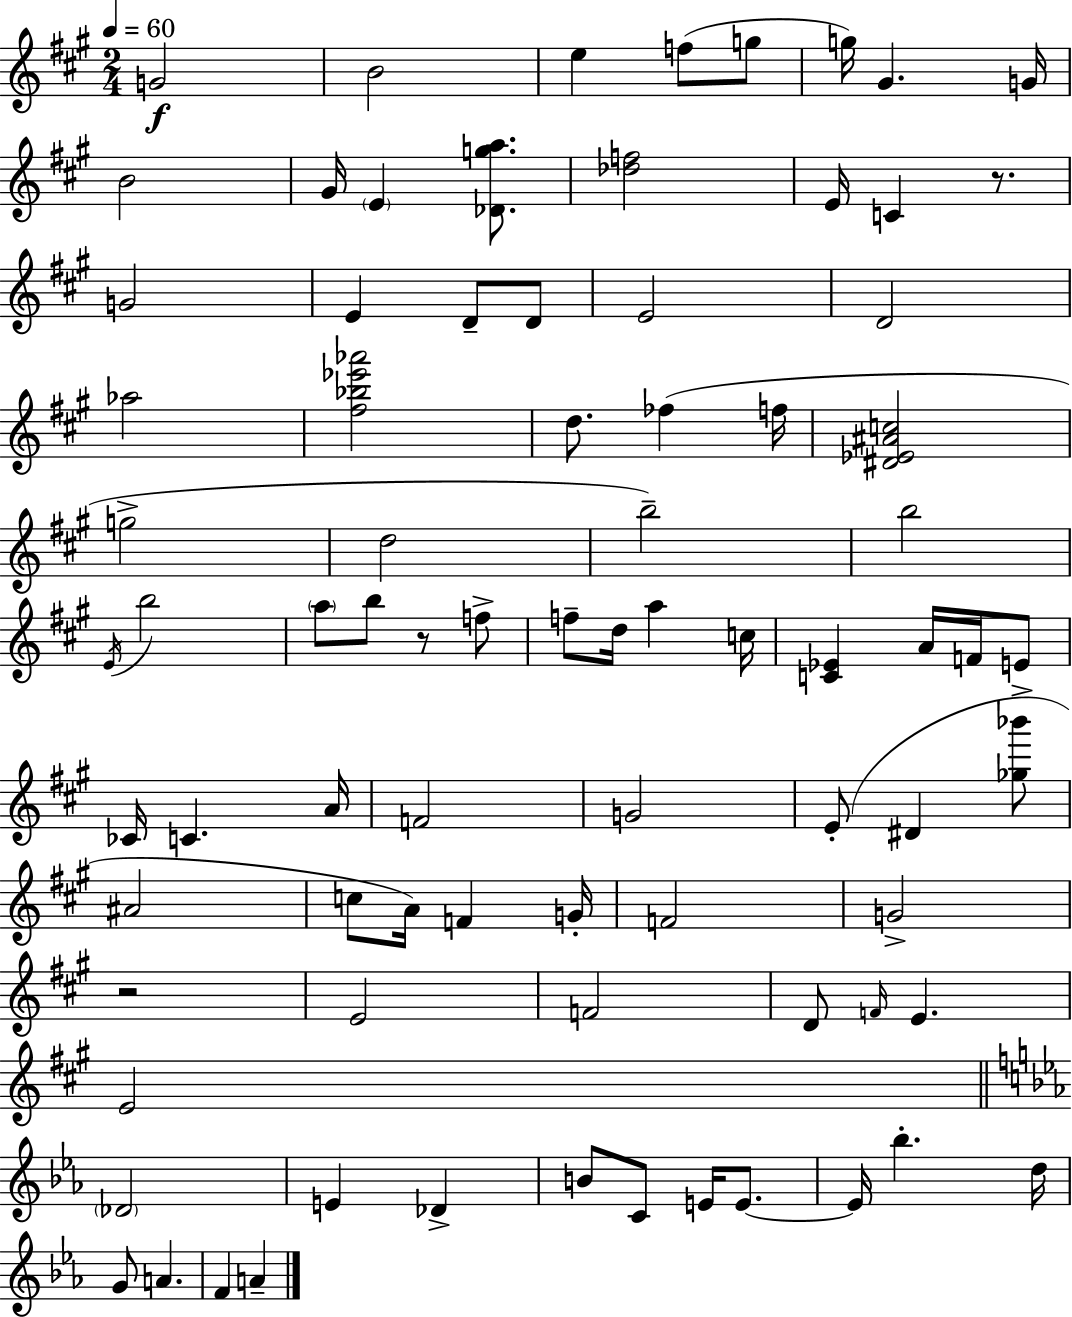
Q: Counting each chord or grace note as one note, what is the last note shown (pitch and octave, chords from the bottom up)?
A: A4